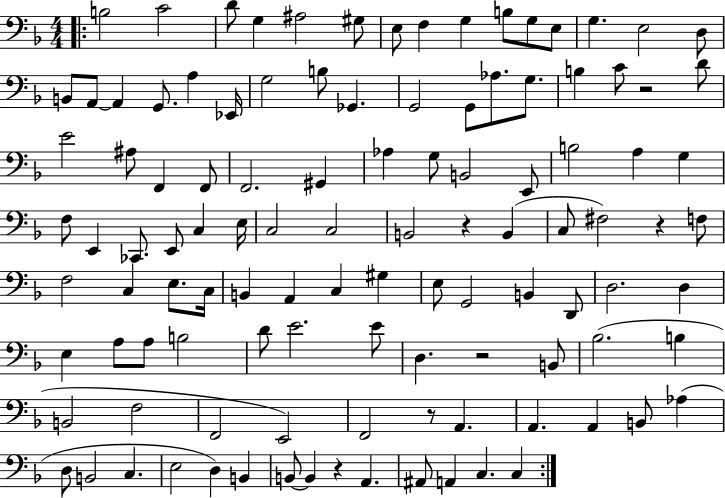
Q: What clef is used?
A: bass